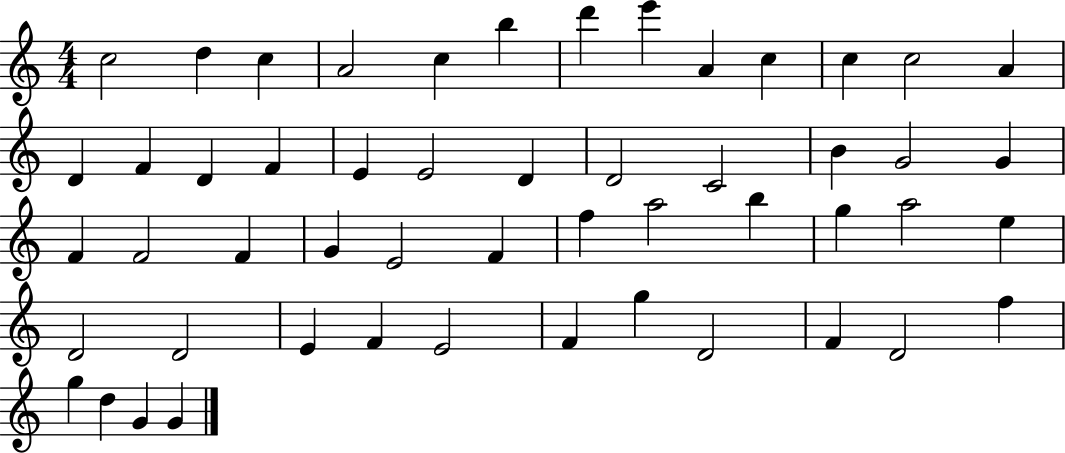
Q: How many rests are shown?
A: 0